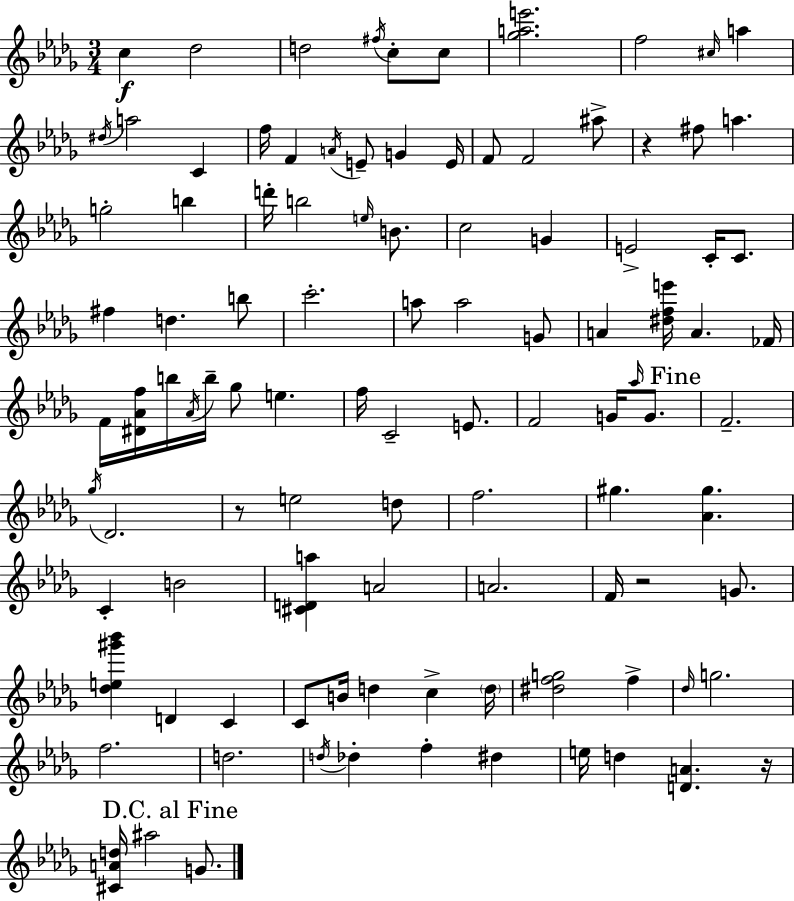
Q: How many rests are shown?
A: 4